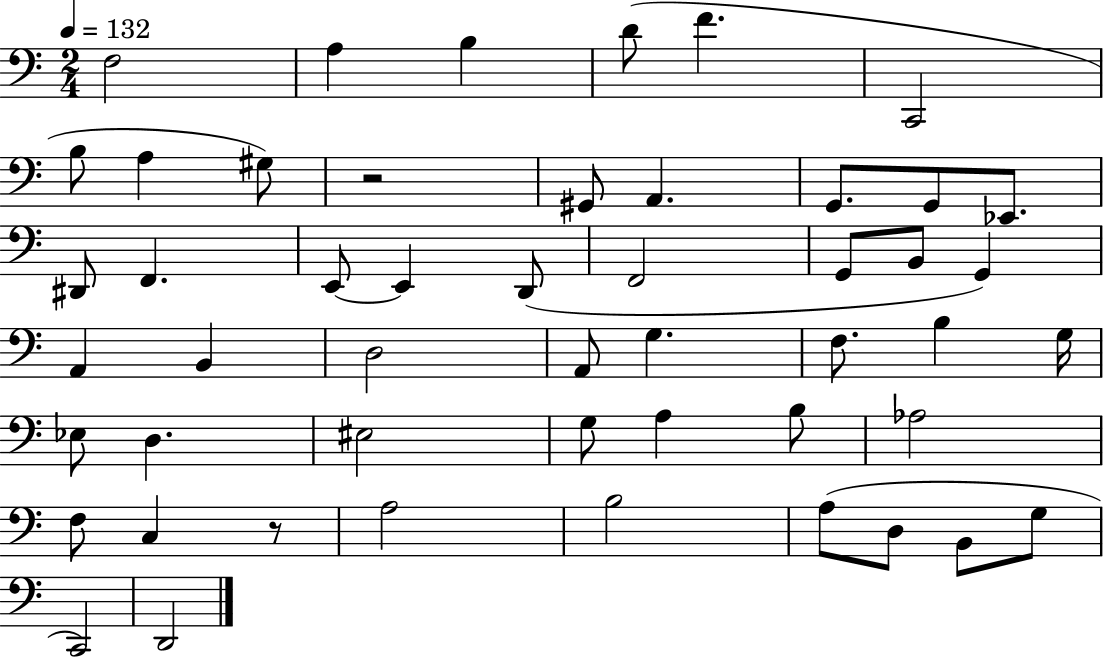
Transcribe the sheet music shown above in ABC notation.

X:1
T:
M:2/4
L:1/8
Q:1/4=132
K:C clef=bass
F,4 | A,2 B,2 | (D F3 | C,,4 |
B, A,2 ^G,) | z4 | ^G,, A,,3 | G,,3/2 G,, _E,,3/2 |
^D,, F,,3 | E,,- E,,2 (D,, | F,,4 | G,, B,, G,,2) |
A,,2 B,,2 | D,4 | A,, G,3 | F,3/2 B,2 G,/2 |
_E, D,3 | ^E,4 | G, A,2 B, | _A,4 |
F, C,2 z | A,4 | B,4 | (A, D, B,, G, |
C,,4) | D,,4 |]